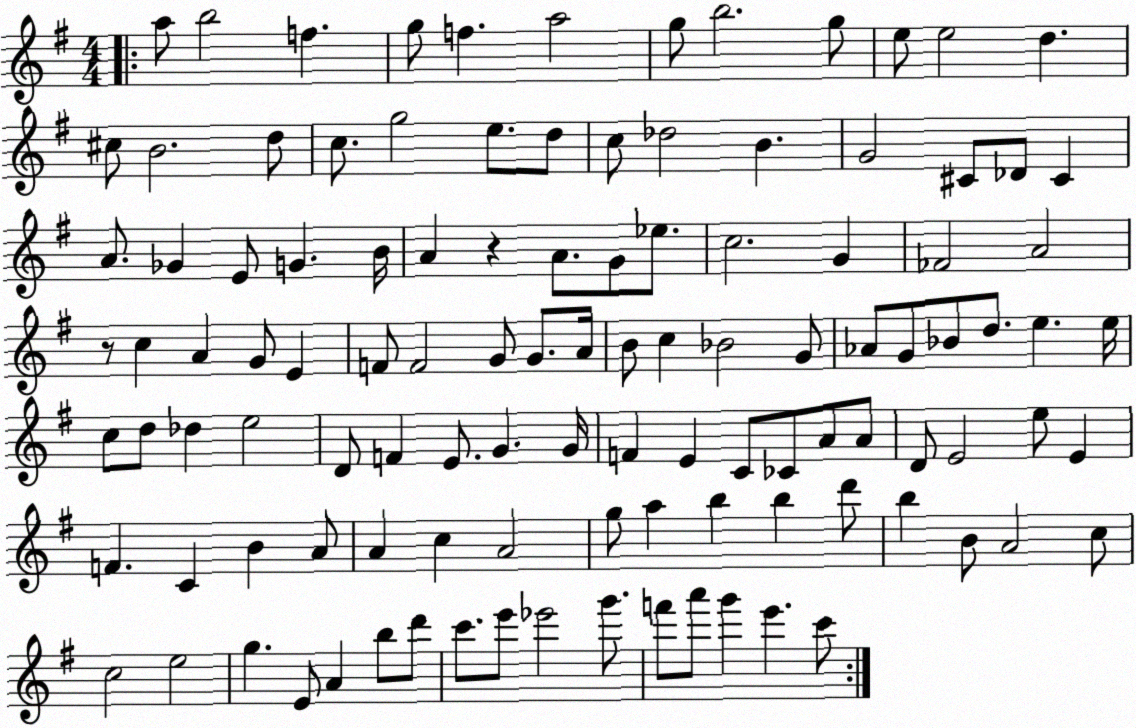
X:1
T:
M:4/4
L:1/8
K:G
|: a b4 =f3 | g =f3 a4 | g b6 g | e e4 d3 |
^c B6 d | c3/2 g4 e3/2 d | c _d4 B3 | G4 ^C _D ^C2 |
A3/2 _G2 E =G3 B/2 | A2 z2 A3/2 G _e3/2 | c6 G2 | _F4 A4 |
z c2 A2 G E2 | =F =F4 G G3/2 A/2 | B c2 _B4 G | _A G _B d3/2 e3 e/2 |
c d _d2 e4 | D =F2 E3/2 G3 G/2 | =F2 E2 C _C A A | D E4 e E2 |
=F3 C2 B2 A | A2 c2 A4 | g a2 b2 b2 d' | b2 B A4 c |
c4 e4 | g3 E A2 b d' | c'3/2 e' _e'4 g'3/2 | =f' a' g'2 e'3 c' :|